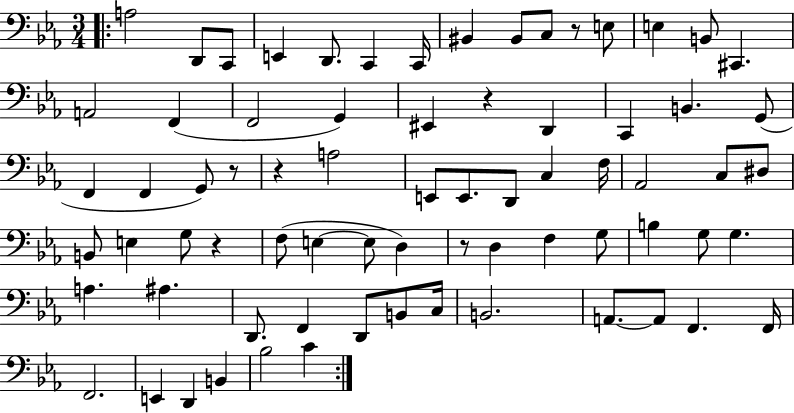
{
  \clef bass
  \numericTimeSignature
  \time 3/4
  \key ees \major
  \repeat volta 2 { \bar ".|:" a2 d,8 c,8 | e,4 d,8. c,4 c,16 | bis,4 bis,8 c8 r8 e8 | e4 b,8 cis,4. | \break a,2 f,4( | f,2 g,4) | eis,4 r4 d,4 | c,4 b,4. g,8( | \break f,4 f,4 g,8) r8 | r4 a2 | e,8 e,8. d,8 c4 f16 | aes,2 c8 dis8 | \break b,8 e4 g8 r4 | f8( e4~ e8 d4) | r8 d4 f4 g8 | b4 g8 g4. | \break a4. ais4. | d,8. f,4 d,8 b,8 c16 | b,2. | a,8.~ a,8 f,4. f,16 | \break f,2. | e,4 d,4 b,4 | bes2 c'4 | }
}